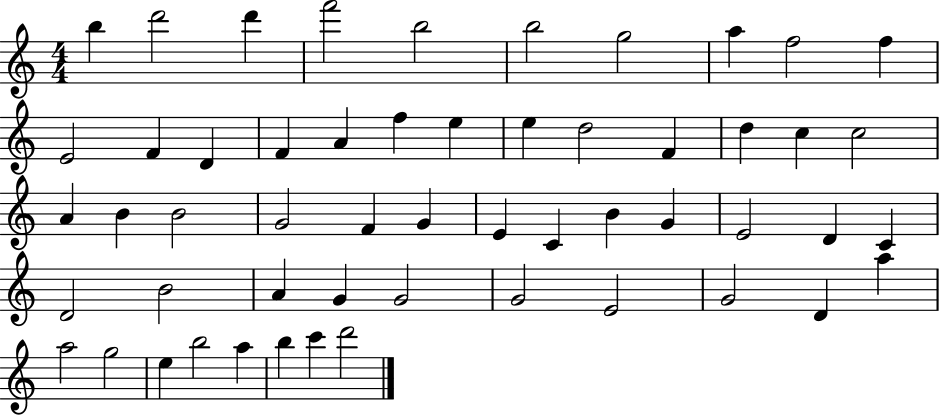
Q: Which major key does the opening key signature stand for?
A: C major